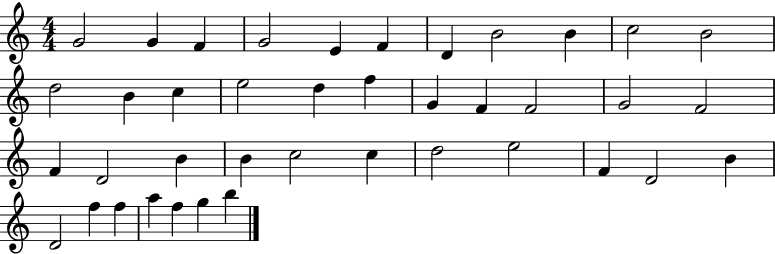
G4/h G4/q F4/q G4/h E4/q F4/q D4/q B4/h B4/q C5/h B4/h D5/h B4/q C5/q E5/h D5/q F5/q G4/q F4/q F4/h G4/h F4/h F4/q D4/h B4/q B4/q C5/h C5/q D5/h E5/h F4/q D4/h B4/q D4/h F5/q F5/q A5/q F5/q G5/q B5/q